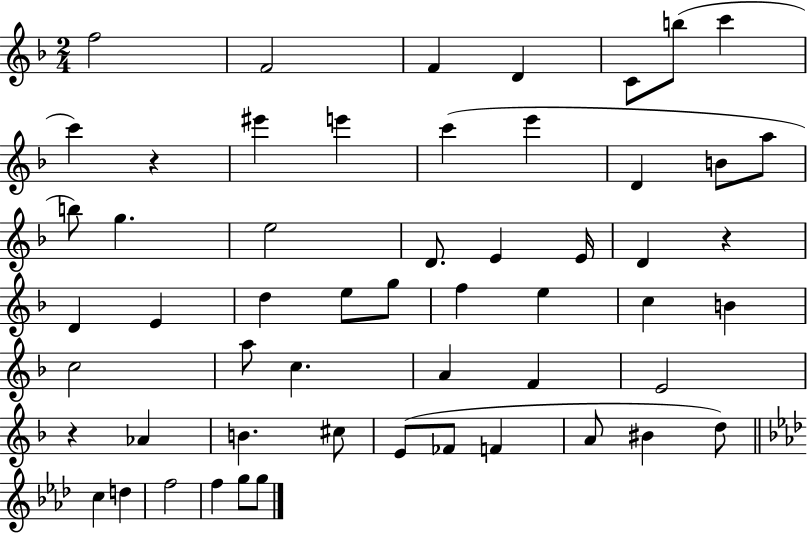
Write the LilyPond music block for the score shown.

{
  \clef treble
  \numericTimeSignature
  \time 2/4
  \key f \major
  f''2 | f'2 | f'4 d'4 | c'8 b''8( c'''4 | \break c'''4) r4 | eis'''4 e'''4 | c'''4( e'''4 | d'4 b'8 a''8 | \break b''8) g''4. | e''2 | d'8. e'4 e'16 | d'4 r4 | \break d'4 e'4 | d''4 e''8 g''8 | f''4 e''4 | c''4 b'4 | \break c''2 | a''8 c''4. | a'4 f'4 | e'2 | \break r4 aes'4 | b'4. cis''8 | e'8( fes'8 f'4 | a'8 bis'4 d''8) | \break \bar "||" \break \key f \minor c''4 d''4 | f''2 | f''4 g''8 g''8 | \bar "|."
}